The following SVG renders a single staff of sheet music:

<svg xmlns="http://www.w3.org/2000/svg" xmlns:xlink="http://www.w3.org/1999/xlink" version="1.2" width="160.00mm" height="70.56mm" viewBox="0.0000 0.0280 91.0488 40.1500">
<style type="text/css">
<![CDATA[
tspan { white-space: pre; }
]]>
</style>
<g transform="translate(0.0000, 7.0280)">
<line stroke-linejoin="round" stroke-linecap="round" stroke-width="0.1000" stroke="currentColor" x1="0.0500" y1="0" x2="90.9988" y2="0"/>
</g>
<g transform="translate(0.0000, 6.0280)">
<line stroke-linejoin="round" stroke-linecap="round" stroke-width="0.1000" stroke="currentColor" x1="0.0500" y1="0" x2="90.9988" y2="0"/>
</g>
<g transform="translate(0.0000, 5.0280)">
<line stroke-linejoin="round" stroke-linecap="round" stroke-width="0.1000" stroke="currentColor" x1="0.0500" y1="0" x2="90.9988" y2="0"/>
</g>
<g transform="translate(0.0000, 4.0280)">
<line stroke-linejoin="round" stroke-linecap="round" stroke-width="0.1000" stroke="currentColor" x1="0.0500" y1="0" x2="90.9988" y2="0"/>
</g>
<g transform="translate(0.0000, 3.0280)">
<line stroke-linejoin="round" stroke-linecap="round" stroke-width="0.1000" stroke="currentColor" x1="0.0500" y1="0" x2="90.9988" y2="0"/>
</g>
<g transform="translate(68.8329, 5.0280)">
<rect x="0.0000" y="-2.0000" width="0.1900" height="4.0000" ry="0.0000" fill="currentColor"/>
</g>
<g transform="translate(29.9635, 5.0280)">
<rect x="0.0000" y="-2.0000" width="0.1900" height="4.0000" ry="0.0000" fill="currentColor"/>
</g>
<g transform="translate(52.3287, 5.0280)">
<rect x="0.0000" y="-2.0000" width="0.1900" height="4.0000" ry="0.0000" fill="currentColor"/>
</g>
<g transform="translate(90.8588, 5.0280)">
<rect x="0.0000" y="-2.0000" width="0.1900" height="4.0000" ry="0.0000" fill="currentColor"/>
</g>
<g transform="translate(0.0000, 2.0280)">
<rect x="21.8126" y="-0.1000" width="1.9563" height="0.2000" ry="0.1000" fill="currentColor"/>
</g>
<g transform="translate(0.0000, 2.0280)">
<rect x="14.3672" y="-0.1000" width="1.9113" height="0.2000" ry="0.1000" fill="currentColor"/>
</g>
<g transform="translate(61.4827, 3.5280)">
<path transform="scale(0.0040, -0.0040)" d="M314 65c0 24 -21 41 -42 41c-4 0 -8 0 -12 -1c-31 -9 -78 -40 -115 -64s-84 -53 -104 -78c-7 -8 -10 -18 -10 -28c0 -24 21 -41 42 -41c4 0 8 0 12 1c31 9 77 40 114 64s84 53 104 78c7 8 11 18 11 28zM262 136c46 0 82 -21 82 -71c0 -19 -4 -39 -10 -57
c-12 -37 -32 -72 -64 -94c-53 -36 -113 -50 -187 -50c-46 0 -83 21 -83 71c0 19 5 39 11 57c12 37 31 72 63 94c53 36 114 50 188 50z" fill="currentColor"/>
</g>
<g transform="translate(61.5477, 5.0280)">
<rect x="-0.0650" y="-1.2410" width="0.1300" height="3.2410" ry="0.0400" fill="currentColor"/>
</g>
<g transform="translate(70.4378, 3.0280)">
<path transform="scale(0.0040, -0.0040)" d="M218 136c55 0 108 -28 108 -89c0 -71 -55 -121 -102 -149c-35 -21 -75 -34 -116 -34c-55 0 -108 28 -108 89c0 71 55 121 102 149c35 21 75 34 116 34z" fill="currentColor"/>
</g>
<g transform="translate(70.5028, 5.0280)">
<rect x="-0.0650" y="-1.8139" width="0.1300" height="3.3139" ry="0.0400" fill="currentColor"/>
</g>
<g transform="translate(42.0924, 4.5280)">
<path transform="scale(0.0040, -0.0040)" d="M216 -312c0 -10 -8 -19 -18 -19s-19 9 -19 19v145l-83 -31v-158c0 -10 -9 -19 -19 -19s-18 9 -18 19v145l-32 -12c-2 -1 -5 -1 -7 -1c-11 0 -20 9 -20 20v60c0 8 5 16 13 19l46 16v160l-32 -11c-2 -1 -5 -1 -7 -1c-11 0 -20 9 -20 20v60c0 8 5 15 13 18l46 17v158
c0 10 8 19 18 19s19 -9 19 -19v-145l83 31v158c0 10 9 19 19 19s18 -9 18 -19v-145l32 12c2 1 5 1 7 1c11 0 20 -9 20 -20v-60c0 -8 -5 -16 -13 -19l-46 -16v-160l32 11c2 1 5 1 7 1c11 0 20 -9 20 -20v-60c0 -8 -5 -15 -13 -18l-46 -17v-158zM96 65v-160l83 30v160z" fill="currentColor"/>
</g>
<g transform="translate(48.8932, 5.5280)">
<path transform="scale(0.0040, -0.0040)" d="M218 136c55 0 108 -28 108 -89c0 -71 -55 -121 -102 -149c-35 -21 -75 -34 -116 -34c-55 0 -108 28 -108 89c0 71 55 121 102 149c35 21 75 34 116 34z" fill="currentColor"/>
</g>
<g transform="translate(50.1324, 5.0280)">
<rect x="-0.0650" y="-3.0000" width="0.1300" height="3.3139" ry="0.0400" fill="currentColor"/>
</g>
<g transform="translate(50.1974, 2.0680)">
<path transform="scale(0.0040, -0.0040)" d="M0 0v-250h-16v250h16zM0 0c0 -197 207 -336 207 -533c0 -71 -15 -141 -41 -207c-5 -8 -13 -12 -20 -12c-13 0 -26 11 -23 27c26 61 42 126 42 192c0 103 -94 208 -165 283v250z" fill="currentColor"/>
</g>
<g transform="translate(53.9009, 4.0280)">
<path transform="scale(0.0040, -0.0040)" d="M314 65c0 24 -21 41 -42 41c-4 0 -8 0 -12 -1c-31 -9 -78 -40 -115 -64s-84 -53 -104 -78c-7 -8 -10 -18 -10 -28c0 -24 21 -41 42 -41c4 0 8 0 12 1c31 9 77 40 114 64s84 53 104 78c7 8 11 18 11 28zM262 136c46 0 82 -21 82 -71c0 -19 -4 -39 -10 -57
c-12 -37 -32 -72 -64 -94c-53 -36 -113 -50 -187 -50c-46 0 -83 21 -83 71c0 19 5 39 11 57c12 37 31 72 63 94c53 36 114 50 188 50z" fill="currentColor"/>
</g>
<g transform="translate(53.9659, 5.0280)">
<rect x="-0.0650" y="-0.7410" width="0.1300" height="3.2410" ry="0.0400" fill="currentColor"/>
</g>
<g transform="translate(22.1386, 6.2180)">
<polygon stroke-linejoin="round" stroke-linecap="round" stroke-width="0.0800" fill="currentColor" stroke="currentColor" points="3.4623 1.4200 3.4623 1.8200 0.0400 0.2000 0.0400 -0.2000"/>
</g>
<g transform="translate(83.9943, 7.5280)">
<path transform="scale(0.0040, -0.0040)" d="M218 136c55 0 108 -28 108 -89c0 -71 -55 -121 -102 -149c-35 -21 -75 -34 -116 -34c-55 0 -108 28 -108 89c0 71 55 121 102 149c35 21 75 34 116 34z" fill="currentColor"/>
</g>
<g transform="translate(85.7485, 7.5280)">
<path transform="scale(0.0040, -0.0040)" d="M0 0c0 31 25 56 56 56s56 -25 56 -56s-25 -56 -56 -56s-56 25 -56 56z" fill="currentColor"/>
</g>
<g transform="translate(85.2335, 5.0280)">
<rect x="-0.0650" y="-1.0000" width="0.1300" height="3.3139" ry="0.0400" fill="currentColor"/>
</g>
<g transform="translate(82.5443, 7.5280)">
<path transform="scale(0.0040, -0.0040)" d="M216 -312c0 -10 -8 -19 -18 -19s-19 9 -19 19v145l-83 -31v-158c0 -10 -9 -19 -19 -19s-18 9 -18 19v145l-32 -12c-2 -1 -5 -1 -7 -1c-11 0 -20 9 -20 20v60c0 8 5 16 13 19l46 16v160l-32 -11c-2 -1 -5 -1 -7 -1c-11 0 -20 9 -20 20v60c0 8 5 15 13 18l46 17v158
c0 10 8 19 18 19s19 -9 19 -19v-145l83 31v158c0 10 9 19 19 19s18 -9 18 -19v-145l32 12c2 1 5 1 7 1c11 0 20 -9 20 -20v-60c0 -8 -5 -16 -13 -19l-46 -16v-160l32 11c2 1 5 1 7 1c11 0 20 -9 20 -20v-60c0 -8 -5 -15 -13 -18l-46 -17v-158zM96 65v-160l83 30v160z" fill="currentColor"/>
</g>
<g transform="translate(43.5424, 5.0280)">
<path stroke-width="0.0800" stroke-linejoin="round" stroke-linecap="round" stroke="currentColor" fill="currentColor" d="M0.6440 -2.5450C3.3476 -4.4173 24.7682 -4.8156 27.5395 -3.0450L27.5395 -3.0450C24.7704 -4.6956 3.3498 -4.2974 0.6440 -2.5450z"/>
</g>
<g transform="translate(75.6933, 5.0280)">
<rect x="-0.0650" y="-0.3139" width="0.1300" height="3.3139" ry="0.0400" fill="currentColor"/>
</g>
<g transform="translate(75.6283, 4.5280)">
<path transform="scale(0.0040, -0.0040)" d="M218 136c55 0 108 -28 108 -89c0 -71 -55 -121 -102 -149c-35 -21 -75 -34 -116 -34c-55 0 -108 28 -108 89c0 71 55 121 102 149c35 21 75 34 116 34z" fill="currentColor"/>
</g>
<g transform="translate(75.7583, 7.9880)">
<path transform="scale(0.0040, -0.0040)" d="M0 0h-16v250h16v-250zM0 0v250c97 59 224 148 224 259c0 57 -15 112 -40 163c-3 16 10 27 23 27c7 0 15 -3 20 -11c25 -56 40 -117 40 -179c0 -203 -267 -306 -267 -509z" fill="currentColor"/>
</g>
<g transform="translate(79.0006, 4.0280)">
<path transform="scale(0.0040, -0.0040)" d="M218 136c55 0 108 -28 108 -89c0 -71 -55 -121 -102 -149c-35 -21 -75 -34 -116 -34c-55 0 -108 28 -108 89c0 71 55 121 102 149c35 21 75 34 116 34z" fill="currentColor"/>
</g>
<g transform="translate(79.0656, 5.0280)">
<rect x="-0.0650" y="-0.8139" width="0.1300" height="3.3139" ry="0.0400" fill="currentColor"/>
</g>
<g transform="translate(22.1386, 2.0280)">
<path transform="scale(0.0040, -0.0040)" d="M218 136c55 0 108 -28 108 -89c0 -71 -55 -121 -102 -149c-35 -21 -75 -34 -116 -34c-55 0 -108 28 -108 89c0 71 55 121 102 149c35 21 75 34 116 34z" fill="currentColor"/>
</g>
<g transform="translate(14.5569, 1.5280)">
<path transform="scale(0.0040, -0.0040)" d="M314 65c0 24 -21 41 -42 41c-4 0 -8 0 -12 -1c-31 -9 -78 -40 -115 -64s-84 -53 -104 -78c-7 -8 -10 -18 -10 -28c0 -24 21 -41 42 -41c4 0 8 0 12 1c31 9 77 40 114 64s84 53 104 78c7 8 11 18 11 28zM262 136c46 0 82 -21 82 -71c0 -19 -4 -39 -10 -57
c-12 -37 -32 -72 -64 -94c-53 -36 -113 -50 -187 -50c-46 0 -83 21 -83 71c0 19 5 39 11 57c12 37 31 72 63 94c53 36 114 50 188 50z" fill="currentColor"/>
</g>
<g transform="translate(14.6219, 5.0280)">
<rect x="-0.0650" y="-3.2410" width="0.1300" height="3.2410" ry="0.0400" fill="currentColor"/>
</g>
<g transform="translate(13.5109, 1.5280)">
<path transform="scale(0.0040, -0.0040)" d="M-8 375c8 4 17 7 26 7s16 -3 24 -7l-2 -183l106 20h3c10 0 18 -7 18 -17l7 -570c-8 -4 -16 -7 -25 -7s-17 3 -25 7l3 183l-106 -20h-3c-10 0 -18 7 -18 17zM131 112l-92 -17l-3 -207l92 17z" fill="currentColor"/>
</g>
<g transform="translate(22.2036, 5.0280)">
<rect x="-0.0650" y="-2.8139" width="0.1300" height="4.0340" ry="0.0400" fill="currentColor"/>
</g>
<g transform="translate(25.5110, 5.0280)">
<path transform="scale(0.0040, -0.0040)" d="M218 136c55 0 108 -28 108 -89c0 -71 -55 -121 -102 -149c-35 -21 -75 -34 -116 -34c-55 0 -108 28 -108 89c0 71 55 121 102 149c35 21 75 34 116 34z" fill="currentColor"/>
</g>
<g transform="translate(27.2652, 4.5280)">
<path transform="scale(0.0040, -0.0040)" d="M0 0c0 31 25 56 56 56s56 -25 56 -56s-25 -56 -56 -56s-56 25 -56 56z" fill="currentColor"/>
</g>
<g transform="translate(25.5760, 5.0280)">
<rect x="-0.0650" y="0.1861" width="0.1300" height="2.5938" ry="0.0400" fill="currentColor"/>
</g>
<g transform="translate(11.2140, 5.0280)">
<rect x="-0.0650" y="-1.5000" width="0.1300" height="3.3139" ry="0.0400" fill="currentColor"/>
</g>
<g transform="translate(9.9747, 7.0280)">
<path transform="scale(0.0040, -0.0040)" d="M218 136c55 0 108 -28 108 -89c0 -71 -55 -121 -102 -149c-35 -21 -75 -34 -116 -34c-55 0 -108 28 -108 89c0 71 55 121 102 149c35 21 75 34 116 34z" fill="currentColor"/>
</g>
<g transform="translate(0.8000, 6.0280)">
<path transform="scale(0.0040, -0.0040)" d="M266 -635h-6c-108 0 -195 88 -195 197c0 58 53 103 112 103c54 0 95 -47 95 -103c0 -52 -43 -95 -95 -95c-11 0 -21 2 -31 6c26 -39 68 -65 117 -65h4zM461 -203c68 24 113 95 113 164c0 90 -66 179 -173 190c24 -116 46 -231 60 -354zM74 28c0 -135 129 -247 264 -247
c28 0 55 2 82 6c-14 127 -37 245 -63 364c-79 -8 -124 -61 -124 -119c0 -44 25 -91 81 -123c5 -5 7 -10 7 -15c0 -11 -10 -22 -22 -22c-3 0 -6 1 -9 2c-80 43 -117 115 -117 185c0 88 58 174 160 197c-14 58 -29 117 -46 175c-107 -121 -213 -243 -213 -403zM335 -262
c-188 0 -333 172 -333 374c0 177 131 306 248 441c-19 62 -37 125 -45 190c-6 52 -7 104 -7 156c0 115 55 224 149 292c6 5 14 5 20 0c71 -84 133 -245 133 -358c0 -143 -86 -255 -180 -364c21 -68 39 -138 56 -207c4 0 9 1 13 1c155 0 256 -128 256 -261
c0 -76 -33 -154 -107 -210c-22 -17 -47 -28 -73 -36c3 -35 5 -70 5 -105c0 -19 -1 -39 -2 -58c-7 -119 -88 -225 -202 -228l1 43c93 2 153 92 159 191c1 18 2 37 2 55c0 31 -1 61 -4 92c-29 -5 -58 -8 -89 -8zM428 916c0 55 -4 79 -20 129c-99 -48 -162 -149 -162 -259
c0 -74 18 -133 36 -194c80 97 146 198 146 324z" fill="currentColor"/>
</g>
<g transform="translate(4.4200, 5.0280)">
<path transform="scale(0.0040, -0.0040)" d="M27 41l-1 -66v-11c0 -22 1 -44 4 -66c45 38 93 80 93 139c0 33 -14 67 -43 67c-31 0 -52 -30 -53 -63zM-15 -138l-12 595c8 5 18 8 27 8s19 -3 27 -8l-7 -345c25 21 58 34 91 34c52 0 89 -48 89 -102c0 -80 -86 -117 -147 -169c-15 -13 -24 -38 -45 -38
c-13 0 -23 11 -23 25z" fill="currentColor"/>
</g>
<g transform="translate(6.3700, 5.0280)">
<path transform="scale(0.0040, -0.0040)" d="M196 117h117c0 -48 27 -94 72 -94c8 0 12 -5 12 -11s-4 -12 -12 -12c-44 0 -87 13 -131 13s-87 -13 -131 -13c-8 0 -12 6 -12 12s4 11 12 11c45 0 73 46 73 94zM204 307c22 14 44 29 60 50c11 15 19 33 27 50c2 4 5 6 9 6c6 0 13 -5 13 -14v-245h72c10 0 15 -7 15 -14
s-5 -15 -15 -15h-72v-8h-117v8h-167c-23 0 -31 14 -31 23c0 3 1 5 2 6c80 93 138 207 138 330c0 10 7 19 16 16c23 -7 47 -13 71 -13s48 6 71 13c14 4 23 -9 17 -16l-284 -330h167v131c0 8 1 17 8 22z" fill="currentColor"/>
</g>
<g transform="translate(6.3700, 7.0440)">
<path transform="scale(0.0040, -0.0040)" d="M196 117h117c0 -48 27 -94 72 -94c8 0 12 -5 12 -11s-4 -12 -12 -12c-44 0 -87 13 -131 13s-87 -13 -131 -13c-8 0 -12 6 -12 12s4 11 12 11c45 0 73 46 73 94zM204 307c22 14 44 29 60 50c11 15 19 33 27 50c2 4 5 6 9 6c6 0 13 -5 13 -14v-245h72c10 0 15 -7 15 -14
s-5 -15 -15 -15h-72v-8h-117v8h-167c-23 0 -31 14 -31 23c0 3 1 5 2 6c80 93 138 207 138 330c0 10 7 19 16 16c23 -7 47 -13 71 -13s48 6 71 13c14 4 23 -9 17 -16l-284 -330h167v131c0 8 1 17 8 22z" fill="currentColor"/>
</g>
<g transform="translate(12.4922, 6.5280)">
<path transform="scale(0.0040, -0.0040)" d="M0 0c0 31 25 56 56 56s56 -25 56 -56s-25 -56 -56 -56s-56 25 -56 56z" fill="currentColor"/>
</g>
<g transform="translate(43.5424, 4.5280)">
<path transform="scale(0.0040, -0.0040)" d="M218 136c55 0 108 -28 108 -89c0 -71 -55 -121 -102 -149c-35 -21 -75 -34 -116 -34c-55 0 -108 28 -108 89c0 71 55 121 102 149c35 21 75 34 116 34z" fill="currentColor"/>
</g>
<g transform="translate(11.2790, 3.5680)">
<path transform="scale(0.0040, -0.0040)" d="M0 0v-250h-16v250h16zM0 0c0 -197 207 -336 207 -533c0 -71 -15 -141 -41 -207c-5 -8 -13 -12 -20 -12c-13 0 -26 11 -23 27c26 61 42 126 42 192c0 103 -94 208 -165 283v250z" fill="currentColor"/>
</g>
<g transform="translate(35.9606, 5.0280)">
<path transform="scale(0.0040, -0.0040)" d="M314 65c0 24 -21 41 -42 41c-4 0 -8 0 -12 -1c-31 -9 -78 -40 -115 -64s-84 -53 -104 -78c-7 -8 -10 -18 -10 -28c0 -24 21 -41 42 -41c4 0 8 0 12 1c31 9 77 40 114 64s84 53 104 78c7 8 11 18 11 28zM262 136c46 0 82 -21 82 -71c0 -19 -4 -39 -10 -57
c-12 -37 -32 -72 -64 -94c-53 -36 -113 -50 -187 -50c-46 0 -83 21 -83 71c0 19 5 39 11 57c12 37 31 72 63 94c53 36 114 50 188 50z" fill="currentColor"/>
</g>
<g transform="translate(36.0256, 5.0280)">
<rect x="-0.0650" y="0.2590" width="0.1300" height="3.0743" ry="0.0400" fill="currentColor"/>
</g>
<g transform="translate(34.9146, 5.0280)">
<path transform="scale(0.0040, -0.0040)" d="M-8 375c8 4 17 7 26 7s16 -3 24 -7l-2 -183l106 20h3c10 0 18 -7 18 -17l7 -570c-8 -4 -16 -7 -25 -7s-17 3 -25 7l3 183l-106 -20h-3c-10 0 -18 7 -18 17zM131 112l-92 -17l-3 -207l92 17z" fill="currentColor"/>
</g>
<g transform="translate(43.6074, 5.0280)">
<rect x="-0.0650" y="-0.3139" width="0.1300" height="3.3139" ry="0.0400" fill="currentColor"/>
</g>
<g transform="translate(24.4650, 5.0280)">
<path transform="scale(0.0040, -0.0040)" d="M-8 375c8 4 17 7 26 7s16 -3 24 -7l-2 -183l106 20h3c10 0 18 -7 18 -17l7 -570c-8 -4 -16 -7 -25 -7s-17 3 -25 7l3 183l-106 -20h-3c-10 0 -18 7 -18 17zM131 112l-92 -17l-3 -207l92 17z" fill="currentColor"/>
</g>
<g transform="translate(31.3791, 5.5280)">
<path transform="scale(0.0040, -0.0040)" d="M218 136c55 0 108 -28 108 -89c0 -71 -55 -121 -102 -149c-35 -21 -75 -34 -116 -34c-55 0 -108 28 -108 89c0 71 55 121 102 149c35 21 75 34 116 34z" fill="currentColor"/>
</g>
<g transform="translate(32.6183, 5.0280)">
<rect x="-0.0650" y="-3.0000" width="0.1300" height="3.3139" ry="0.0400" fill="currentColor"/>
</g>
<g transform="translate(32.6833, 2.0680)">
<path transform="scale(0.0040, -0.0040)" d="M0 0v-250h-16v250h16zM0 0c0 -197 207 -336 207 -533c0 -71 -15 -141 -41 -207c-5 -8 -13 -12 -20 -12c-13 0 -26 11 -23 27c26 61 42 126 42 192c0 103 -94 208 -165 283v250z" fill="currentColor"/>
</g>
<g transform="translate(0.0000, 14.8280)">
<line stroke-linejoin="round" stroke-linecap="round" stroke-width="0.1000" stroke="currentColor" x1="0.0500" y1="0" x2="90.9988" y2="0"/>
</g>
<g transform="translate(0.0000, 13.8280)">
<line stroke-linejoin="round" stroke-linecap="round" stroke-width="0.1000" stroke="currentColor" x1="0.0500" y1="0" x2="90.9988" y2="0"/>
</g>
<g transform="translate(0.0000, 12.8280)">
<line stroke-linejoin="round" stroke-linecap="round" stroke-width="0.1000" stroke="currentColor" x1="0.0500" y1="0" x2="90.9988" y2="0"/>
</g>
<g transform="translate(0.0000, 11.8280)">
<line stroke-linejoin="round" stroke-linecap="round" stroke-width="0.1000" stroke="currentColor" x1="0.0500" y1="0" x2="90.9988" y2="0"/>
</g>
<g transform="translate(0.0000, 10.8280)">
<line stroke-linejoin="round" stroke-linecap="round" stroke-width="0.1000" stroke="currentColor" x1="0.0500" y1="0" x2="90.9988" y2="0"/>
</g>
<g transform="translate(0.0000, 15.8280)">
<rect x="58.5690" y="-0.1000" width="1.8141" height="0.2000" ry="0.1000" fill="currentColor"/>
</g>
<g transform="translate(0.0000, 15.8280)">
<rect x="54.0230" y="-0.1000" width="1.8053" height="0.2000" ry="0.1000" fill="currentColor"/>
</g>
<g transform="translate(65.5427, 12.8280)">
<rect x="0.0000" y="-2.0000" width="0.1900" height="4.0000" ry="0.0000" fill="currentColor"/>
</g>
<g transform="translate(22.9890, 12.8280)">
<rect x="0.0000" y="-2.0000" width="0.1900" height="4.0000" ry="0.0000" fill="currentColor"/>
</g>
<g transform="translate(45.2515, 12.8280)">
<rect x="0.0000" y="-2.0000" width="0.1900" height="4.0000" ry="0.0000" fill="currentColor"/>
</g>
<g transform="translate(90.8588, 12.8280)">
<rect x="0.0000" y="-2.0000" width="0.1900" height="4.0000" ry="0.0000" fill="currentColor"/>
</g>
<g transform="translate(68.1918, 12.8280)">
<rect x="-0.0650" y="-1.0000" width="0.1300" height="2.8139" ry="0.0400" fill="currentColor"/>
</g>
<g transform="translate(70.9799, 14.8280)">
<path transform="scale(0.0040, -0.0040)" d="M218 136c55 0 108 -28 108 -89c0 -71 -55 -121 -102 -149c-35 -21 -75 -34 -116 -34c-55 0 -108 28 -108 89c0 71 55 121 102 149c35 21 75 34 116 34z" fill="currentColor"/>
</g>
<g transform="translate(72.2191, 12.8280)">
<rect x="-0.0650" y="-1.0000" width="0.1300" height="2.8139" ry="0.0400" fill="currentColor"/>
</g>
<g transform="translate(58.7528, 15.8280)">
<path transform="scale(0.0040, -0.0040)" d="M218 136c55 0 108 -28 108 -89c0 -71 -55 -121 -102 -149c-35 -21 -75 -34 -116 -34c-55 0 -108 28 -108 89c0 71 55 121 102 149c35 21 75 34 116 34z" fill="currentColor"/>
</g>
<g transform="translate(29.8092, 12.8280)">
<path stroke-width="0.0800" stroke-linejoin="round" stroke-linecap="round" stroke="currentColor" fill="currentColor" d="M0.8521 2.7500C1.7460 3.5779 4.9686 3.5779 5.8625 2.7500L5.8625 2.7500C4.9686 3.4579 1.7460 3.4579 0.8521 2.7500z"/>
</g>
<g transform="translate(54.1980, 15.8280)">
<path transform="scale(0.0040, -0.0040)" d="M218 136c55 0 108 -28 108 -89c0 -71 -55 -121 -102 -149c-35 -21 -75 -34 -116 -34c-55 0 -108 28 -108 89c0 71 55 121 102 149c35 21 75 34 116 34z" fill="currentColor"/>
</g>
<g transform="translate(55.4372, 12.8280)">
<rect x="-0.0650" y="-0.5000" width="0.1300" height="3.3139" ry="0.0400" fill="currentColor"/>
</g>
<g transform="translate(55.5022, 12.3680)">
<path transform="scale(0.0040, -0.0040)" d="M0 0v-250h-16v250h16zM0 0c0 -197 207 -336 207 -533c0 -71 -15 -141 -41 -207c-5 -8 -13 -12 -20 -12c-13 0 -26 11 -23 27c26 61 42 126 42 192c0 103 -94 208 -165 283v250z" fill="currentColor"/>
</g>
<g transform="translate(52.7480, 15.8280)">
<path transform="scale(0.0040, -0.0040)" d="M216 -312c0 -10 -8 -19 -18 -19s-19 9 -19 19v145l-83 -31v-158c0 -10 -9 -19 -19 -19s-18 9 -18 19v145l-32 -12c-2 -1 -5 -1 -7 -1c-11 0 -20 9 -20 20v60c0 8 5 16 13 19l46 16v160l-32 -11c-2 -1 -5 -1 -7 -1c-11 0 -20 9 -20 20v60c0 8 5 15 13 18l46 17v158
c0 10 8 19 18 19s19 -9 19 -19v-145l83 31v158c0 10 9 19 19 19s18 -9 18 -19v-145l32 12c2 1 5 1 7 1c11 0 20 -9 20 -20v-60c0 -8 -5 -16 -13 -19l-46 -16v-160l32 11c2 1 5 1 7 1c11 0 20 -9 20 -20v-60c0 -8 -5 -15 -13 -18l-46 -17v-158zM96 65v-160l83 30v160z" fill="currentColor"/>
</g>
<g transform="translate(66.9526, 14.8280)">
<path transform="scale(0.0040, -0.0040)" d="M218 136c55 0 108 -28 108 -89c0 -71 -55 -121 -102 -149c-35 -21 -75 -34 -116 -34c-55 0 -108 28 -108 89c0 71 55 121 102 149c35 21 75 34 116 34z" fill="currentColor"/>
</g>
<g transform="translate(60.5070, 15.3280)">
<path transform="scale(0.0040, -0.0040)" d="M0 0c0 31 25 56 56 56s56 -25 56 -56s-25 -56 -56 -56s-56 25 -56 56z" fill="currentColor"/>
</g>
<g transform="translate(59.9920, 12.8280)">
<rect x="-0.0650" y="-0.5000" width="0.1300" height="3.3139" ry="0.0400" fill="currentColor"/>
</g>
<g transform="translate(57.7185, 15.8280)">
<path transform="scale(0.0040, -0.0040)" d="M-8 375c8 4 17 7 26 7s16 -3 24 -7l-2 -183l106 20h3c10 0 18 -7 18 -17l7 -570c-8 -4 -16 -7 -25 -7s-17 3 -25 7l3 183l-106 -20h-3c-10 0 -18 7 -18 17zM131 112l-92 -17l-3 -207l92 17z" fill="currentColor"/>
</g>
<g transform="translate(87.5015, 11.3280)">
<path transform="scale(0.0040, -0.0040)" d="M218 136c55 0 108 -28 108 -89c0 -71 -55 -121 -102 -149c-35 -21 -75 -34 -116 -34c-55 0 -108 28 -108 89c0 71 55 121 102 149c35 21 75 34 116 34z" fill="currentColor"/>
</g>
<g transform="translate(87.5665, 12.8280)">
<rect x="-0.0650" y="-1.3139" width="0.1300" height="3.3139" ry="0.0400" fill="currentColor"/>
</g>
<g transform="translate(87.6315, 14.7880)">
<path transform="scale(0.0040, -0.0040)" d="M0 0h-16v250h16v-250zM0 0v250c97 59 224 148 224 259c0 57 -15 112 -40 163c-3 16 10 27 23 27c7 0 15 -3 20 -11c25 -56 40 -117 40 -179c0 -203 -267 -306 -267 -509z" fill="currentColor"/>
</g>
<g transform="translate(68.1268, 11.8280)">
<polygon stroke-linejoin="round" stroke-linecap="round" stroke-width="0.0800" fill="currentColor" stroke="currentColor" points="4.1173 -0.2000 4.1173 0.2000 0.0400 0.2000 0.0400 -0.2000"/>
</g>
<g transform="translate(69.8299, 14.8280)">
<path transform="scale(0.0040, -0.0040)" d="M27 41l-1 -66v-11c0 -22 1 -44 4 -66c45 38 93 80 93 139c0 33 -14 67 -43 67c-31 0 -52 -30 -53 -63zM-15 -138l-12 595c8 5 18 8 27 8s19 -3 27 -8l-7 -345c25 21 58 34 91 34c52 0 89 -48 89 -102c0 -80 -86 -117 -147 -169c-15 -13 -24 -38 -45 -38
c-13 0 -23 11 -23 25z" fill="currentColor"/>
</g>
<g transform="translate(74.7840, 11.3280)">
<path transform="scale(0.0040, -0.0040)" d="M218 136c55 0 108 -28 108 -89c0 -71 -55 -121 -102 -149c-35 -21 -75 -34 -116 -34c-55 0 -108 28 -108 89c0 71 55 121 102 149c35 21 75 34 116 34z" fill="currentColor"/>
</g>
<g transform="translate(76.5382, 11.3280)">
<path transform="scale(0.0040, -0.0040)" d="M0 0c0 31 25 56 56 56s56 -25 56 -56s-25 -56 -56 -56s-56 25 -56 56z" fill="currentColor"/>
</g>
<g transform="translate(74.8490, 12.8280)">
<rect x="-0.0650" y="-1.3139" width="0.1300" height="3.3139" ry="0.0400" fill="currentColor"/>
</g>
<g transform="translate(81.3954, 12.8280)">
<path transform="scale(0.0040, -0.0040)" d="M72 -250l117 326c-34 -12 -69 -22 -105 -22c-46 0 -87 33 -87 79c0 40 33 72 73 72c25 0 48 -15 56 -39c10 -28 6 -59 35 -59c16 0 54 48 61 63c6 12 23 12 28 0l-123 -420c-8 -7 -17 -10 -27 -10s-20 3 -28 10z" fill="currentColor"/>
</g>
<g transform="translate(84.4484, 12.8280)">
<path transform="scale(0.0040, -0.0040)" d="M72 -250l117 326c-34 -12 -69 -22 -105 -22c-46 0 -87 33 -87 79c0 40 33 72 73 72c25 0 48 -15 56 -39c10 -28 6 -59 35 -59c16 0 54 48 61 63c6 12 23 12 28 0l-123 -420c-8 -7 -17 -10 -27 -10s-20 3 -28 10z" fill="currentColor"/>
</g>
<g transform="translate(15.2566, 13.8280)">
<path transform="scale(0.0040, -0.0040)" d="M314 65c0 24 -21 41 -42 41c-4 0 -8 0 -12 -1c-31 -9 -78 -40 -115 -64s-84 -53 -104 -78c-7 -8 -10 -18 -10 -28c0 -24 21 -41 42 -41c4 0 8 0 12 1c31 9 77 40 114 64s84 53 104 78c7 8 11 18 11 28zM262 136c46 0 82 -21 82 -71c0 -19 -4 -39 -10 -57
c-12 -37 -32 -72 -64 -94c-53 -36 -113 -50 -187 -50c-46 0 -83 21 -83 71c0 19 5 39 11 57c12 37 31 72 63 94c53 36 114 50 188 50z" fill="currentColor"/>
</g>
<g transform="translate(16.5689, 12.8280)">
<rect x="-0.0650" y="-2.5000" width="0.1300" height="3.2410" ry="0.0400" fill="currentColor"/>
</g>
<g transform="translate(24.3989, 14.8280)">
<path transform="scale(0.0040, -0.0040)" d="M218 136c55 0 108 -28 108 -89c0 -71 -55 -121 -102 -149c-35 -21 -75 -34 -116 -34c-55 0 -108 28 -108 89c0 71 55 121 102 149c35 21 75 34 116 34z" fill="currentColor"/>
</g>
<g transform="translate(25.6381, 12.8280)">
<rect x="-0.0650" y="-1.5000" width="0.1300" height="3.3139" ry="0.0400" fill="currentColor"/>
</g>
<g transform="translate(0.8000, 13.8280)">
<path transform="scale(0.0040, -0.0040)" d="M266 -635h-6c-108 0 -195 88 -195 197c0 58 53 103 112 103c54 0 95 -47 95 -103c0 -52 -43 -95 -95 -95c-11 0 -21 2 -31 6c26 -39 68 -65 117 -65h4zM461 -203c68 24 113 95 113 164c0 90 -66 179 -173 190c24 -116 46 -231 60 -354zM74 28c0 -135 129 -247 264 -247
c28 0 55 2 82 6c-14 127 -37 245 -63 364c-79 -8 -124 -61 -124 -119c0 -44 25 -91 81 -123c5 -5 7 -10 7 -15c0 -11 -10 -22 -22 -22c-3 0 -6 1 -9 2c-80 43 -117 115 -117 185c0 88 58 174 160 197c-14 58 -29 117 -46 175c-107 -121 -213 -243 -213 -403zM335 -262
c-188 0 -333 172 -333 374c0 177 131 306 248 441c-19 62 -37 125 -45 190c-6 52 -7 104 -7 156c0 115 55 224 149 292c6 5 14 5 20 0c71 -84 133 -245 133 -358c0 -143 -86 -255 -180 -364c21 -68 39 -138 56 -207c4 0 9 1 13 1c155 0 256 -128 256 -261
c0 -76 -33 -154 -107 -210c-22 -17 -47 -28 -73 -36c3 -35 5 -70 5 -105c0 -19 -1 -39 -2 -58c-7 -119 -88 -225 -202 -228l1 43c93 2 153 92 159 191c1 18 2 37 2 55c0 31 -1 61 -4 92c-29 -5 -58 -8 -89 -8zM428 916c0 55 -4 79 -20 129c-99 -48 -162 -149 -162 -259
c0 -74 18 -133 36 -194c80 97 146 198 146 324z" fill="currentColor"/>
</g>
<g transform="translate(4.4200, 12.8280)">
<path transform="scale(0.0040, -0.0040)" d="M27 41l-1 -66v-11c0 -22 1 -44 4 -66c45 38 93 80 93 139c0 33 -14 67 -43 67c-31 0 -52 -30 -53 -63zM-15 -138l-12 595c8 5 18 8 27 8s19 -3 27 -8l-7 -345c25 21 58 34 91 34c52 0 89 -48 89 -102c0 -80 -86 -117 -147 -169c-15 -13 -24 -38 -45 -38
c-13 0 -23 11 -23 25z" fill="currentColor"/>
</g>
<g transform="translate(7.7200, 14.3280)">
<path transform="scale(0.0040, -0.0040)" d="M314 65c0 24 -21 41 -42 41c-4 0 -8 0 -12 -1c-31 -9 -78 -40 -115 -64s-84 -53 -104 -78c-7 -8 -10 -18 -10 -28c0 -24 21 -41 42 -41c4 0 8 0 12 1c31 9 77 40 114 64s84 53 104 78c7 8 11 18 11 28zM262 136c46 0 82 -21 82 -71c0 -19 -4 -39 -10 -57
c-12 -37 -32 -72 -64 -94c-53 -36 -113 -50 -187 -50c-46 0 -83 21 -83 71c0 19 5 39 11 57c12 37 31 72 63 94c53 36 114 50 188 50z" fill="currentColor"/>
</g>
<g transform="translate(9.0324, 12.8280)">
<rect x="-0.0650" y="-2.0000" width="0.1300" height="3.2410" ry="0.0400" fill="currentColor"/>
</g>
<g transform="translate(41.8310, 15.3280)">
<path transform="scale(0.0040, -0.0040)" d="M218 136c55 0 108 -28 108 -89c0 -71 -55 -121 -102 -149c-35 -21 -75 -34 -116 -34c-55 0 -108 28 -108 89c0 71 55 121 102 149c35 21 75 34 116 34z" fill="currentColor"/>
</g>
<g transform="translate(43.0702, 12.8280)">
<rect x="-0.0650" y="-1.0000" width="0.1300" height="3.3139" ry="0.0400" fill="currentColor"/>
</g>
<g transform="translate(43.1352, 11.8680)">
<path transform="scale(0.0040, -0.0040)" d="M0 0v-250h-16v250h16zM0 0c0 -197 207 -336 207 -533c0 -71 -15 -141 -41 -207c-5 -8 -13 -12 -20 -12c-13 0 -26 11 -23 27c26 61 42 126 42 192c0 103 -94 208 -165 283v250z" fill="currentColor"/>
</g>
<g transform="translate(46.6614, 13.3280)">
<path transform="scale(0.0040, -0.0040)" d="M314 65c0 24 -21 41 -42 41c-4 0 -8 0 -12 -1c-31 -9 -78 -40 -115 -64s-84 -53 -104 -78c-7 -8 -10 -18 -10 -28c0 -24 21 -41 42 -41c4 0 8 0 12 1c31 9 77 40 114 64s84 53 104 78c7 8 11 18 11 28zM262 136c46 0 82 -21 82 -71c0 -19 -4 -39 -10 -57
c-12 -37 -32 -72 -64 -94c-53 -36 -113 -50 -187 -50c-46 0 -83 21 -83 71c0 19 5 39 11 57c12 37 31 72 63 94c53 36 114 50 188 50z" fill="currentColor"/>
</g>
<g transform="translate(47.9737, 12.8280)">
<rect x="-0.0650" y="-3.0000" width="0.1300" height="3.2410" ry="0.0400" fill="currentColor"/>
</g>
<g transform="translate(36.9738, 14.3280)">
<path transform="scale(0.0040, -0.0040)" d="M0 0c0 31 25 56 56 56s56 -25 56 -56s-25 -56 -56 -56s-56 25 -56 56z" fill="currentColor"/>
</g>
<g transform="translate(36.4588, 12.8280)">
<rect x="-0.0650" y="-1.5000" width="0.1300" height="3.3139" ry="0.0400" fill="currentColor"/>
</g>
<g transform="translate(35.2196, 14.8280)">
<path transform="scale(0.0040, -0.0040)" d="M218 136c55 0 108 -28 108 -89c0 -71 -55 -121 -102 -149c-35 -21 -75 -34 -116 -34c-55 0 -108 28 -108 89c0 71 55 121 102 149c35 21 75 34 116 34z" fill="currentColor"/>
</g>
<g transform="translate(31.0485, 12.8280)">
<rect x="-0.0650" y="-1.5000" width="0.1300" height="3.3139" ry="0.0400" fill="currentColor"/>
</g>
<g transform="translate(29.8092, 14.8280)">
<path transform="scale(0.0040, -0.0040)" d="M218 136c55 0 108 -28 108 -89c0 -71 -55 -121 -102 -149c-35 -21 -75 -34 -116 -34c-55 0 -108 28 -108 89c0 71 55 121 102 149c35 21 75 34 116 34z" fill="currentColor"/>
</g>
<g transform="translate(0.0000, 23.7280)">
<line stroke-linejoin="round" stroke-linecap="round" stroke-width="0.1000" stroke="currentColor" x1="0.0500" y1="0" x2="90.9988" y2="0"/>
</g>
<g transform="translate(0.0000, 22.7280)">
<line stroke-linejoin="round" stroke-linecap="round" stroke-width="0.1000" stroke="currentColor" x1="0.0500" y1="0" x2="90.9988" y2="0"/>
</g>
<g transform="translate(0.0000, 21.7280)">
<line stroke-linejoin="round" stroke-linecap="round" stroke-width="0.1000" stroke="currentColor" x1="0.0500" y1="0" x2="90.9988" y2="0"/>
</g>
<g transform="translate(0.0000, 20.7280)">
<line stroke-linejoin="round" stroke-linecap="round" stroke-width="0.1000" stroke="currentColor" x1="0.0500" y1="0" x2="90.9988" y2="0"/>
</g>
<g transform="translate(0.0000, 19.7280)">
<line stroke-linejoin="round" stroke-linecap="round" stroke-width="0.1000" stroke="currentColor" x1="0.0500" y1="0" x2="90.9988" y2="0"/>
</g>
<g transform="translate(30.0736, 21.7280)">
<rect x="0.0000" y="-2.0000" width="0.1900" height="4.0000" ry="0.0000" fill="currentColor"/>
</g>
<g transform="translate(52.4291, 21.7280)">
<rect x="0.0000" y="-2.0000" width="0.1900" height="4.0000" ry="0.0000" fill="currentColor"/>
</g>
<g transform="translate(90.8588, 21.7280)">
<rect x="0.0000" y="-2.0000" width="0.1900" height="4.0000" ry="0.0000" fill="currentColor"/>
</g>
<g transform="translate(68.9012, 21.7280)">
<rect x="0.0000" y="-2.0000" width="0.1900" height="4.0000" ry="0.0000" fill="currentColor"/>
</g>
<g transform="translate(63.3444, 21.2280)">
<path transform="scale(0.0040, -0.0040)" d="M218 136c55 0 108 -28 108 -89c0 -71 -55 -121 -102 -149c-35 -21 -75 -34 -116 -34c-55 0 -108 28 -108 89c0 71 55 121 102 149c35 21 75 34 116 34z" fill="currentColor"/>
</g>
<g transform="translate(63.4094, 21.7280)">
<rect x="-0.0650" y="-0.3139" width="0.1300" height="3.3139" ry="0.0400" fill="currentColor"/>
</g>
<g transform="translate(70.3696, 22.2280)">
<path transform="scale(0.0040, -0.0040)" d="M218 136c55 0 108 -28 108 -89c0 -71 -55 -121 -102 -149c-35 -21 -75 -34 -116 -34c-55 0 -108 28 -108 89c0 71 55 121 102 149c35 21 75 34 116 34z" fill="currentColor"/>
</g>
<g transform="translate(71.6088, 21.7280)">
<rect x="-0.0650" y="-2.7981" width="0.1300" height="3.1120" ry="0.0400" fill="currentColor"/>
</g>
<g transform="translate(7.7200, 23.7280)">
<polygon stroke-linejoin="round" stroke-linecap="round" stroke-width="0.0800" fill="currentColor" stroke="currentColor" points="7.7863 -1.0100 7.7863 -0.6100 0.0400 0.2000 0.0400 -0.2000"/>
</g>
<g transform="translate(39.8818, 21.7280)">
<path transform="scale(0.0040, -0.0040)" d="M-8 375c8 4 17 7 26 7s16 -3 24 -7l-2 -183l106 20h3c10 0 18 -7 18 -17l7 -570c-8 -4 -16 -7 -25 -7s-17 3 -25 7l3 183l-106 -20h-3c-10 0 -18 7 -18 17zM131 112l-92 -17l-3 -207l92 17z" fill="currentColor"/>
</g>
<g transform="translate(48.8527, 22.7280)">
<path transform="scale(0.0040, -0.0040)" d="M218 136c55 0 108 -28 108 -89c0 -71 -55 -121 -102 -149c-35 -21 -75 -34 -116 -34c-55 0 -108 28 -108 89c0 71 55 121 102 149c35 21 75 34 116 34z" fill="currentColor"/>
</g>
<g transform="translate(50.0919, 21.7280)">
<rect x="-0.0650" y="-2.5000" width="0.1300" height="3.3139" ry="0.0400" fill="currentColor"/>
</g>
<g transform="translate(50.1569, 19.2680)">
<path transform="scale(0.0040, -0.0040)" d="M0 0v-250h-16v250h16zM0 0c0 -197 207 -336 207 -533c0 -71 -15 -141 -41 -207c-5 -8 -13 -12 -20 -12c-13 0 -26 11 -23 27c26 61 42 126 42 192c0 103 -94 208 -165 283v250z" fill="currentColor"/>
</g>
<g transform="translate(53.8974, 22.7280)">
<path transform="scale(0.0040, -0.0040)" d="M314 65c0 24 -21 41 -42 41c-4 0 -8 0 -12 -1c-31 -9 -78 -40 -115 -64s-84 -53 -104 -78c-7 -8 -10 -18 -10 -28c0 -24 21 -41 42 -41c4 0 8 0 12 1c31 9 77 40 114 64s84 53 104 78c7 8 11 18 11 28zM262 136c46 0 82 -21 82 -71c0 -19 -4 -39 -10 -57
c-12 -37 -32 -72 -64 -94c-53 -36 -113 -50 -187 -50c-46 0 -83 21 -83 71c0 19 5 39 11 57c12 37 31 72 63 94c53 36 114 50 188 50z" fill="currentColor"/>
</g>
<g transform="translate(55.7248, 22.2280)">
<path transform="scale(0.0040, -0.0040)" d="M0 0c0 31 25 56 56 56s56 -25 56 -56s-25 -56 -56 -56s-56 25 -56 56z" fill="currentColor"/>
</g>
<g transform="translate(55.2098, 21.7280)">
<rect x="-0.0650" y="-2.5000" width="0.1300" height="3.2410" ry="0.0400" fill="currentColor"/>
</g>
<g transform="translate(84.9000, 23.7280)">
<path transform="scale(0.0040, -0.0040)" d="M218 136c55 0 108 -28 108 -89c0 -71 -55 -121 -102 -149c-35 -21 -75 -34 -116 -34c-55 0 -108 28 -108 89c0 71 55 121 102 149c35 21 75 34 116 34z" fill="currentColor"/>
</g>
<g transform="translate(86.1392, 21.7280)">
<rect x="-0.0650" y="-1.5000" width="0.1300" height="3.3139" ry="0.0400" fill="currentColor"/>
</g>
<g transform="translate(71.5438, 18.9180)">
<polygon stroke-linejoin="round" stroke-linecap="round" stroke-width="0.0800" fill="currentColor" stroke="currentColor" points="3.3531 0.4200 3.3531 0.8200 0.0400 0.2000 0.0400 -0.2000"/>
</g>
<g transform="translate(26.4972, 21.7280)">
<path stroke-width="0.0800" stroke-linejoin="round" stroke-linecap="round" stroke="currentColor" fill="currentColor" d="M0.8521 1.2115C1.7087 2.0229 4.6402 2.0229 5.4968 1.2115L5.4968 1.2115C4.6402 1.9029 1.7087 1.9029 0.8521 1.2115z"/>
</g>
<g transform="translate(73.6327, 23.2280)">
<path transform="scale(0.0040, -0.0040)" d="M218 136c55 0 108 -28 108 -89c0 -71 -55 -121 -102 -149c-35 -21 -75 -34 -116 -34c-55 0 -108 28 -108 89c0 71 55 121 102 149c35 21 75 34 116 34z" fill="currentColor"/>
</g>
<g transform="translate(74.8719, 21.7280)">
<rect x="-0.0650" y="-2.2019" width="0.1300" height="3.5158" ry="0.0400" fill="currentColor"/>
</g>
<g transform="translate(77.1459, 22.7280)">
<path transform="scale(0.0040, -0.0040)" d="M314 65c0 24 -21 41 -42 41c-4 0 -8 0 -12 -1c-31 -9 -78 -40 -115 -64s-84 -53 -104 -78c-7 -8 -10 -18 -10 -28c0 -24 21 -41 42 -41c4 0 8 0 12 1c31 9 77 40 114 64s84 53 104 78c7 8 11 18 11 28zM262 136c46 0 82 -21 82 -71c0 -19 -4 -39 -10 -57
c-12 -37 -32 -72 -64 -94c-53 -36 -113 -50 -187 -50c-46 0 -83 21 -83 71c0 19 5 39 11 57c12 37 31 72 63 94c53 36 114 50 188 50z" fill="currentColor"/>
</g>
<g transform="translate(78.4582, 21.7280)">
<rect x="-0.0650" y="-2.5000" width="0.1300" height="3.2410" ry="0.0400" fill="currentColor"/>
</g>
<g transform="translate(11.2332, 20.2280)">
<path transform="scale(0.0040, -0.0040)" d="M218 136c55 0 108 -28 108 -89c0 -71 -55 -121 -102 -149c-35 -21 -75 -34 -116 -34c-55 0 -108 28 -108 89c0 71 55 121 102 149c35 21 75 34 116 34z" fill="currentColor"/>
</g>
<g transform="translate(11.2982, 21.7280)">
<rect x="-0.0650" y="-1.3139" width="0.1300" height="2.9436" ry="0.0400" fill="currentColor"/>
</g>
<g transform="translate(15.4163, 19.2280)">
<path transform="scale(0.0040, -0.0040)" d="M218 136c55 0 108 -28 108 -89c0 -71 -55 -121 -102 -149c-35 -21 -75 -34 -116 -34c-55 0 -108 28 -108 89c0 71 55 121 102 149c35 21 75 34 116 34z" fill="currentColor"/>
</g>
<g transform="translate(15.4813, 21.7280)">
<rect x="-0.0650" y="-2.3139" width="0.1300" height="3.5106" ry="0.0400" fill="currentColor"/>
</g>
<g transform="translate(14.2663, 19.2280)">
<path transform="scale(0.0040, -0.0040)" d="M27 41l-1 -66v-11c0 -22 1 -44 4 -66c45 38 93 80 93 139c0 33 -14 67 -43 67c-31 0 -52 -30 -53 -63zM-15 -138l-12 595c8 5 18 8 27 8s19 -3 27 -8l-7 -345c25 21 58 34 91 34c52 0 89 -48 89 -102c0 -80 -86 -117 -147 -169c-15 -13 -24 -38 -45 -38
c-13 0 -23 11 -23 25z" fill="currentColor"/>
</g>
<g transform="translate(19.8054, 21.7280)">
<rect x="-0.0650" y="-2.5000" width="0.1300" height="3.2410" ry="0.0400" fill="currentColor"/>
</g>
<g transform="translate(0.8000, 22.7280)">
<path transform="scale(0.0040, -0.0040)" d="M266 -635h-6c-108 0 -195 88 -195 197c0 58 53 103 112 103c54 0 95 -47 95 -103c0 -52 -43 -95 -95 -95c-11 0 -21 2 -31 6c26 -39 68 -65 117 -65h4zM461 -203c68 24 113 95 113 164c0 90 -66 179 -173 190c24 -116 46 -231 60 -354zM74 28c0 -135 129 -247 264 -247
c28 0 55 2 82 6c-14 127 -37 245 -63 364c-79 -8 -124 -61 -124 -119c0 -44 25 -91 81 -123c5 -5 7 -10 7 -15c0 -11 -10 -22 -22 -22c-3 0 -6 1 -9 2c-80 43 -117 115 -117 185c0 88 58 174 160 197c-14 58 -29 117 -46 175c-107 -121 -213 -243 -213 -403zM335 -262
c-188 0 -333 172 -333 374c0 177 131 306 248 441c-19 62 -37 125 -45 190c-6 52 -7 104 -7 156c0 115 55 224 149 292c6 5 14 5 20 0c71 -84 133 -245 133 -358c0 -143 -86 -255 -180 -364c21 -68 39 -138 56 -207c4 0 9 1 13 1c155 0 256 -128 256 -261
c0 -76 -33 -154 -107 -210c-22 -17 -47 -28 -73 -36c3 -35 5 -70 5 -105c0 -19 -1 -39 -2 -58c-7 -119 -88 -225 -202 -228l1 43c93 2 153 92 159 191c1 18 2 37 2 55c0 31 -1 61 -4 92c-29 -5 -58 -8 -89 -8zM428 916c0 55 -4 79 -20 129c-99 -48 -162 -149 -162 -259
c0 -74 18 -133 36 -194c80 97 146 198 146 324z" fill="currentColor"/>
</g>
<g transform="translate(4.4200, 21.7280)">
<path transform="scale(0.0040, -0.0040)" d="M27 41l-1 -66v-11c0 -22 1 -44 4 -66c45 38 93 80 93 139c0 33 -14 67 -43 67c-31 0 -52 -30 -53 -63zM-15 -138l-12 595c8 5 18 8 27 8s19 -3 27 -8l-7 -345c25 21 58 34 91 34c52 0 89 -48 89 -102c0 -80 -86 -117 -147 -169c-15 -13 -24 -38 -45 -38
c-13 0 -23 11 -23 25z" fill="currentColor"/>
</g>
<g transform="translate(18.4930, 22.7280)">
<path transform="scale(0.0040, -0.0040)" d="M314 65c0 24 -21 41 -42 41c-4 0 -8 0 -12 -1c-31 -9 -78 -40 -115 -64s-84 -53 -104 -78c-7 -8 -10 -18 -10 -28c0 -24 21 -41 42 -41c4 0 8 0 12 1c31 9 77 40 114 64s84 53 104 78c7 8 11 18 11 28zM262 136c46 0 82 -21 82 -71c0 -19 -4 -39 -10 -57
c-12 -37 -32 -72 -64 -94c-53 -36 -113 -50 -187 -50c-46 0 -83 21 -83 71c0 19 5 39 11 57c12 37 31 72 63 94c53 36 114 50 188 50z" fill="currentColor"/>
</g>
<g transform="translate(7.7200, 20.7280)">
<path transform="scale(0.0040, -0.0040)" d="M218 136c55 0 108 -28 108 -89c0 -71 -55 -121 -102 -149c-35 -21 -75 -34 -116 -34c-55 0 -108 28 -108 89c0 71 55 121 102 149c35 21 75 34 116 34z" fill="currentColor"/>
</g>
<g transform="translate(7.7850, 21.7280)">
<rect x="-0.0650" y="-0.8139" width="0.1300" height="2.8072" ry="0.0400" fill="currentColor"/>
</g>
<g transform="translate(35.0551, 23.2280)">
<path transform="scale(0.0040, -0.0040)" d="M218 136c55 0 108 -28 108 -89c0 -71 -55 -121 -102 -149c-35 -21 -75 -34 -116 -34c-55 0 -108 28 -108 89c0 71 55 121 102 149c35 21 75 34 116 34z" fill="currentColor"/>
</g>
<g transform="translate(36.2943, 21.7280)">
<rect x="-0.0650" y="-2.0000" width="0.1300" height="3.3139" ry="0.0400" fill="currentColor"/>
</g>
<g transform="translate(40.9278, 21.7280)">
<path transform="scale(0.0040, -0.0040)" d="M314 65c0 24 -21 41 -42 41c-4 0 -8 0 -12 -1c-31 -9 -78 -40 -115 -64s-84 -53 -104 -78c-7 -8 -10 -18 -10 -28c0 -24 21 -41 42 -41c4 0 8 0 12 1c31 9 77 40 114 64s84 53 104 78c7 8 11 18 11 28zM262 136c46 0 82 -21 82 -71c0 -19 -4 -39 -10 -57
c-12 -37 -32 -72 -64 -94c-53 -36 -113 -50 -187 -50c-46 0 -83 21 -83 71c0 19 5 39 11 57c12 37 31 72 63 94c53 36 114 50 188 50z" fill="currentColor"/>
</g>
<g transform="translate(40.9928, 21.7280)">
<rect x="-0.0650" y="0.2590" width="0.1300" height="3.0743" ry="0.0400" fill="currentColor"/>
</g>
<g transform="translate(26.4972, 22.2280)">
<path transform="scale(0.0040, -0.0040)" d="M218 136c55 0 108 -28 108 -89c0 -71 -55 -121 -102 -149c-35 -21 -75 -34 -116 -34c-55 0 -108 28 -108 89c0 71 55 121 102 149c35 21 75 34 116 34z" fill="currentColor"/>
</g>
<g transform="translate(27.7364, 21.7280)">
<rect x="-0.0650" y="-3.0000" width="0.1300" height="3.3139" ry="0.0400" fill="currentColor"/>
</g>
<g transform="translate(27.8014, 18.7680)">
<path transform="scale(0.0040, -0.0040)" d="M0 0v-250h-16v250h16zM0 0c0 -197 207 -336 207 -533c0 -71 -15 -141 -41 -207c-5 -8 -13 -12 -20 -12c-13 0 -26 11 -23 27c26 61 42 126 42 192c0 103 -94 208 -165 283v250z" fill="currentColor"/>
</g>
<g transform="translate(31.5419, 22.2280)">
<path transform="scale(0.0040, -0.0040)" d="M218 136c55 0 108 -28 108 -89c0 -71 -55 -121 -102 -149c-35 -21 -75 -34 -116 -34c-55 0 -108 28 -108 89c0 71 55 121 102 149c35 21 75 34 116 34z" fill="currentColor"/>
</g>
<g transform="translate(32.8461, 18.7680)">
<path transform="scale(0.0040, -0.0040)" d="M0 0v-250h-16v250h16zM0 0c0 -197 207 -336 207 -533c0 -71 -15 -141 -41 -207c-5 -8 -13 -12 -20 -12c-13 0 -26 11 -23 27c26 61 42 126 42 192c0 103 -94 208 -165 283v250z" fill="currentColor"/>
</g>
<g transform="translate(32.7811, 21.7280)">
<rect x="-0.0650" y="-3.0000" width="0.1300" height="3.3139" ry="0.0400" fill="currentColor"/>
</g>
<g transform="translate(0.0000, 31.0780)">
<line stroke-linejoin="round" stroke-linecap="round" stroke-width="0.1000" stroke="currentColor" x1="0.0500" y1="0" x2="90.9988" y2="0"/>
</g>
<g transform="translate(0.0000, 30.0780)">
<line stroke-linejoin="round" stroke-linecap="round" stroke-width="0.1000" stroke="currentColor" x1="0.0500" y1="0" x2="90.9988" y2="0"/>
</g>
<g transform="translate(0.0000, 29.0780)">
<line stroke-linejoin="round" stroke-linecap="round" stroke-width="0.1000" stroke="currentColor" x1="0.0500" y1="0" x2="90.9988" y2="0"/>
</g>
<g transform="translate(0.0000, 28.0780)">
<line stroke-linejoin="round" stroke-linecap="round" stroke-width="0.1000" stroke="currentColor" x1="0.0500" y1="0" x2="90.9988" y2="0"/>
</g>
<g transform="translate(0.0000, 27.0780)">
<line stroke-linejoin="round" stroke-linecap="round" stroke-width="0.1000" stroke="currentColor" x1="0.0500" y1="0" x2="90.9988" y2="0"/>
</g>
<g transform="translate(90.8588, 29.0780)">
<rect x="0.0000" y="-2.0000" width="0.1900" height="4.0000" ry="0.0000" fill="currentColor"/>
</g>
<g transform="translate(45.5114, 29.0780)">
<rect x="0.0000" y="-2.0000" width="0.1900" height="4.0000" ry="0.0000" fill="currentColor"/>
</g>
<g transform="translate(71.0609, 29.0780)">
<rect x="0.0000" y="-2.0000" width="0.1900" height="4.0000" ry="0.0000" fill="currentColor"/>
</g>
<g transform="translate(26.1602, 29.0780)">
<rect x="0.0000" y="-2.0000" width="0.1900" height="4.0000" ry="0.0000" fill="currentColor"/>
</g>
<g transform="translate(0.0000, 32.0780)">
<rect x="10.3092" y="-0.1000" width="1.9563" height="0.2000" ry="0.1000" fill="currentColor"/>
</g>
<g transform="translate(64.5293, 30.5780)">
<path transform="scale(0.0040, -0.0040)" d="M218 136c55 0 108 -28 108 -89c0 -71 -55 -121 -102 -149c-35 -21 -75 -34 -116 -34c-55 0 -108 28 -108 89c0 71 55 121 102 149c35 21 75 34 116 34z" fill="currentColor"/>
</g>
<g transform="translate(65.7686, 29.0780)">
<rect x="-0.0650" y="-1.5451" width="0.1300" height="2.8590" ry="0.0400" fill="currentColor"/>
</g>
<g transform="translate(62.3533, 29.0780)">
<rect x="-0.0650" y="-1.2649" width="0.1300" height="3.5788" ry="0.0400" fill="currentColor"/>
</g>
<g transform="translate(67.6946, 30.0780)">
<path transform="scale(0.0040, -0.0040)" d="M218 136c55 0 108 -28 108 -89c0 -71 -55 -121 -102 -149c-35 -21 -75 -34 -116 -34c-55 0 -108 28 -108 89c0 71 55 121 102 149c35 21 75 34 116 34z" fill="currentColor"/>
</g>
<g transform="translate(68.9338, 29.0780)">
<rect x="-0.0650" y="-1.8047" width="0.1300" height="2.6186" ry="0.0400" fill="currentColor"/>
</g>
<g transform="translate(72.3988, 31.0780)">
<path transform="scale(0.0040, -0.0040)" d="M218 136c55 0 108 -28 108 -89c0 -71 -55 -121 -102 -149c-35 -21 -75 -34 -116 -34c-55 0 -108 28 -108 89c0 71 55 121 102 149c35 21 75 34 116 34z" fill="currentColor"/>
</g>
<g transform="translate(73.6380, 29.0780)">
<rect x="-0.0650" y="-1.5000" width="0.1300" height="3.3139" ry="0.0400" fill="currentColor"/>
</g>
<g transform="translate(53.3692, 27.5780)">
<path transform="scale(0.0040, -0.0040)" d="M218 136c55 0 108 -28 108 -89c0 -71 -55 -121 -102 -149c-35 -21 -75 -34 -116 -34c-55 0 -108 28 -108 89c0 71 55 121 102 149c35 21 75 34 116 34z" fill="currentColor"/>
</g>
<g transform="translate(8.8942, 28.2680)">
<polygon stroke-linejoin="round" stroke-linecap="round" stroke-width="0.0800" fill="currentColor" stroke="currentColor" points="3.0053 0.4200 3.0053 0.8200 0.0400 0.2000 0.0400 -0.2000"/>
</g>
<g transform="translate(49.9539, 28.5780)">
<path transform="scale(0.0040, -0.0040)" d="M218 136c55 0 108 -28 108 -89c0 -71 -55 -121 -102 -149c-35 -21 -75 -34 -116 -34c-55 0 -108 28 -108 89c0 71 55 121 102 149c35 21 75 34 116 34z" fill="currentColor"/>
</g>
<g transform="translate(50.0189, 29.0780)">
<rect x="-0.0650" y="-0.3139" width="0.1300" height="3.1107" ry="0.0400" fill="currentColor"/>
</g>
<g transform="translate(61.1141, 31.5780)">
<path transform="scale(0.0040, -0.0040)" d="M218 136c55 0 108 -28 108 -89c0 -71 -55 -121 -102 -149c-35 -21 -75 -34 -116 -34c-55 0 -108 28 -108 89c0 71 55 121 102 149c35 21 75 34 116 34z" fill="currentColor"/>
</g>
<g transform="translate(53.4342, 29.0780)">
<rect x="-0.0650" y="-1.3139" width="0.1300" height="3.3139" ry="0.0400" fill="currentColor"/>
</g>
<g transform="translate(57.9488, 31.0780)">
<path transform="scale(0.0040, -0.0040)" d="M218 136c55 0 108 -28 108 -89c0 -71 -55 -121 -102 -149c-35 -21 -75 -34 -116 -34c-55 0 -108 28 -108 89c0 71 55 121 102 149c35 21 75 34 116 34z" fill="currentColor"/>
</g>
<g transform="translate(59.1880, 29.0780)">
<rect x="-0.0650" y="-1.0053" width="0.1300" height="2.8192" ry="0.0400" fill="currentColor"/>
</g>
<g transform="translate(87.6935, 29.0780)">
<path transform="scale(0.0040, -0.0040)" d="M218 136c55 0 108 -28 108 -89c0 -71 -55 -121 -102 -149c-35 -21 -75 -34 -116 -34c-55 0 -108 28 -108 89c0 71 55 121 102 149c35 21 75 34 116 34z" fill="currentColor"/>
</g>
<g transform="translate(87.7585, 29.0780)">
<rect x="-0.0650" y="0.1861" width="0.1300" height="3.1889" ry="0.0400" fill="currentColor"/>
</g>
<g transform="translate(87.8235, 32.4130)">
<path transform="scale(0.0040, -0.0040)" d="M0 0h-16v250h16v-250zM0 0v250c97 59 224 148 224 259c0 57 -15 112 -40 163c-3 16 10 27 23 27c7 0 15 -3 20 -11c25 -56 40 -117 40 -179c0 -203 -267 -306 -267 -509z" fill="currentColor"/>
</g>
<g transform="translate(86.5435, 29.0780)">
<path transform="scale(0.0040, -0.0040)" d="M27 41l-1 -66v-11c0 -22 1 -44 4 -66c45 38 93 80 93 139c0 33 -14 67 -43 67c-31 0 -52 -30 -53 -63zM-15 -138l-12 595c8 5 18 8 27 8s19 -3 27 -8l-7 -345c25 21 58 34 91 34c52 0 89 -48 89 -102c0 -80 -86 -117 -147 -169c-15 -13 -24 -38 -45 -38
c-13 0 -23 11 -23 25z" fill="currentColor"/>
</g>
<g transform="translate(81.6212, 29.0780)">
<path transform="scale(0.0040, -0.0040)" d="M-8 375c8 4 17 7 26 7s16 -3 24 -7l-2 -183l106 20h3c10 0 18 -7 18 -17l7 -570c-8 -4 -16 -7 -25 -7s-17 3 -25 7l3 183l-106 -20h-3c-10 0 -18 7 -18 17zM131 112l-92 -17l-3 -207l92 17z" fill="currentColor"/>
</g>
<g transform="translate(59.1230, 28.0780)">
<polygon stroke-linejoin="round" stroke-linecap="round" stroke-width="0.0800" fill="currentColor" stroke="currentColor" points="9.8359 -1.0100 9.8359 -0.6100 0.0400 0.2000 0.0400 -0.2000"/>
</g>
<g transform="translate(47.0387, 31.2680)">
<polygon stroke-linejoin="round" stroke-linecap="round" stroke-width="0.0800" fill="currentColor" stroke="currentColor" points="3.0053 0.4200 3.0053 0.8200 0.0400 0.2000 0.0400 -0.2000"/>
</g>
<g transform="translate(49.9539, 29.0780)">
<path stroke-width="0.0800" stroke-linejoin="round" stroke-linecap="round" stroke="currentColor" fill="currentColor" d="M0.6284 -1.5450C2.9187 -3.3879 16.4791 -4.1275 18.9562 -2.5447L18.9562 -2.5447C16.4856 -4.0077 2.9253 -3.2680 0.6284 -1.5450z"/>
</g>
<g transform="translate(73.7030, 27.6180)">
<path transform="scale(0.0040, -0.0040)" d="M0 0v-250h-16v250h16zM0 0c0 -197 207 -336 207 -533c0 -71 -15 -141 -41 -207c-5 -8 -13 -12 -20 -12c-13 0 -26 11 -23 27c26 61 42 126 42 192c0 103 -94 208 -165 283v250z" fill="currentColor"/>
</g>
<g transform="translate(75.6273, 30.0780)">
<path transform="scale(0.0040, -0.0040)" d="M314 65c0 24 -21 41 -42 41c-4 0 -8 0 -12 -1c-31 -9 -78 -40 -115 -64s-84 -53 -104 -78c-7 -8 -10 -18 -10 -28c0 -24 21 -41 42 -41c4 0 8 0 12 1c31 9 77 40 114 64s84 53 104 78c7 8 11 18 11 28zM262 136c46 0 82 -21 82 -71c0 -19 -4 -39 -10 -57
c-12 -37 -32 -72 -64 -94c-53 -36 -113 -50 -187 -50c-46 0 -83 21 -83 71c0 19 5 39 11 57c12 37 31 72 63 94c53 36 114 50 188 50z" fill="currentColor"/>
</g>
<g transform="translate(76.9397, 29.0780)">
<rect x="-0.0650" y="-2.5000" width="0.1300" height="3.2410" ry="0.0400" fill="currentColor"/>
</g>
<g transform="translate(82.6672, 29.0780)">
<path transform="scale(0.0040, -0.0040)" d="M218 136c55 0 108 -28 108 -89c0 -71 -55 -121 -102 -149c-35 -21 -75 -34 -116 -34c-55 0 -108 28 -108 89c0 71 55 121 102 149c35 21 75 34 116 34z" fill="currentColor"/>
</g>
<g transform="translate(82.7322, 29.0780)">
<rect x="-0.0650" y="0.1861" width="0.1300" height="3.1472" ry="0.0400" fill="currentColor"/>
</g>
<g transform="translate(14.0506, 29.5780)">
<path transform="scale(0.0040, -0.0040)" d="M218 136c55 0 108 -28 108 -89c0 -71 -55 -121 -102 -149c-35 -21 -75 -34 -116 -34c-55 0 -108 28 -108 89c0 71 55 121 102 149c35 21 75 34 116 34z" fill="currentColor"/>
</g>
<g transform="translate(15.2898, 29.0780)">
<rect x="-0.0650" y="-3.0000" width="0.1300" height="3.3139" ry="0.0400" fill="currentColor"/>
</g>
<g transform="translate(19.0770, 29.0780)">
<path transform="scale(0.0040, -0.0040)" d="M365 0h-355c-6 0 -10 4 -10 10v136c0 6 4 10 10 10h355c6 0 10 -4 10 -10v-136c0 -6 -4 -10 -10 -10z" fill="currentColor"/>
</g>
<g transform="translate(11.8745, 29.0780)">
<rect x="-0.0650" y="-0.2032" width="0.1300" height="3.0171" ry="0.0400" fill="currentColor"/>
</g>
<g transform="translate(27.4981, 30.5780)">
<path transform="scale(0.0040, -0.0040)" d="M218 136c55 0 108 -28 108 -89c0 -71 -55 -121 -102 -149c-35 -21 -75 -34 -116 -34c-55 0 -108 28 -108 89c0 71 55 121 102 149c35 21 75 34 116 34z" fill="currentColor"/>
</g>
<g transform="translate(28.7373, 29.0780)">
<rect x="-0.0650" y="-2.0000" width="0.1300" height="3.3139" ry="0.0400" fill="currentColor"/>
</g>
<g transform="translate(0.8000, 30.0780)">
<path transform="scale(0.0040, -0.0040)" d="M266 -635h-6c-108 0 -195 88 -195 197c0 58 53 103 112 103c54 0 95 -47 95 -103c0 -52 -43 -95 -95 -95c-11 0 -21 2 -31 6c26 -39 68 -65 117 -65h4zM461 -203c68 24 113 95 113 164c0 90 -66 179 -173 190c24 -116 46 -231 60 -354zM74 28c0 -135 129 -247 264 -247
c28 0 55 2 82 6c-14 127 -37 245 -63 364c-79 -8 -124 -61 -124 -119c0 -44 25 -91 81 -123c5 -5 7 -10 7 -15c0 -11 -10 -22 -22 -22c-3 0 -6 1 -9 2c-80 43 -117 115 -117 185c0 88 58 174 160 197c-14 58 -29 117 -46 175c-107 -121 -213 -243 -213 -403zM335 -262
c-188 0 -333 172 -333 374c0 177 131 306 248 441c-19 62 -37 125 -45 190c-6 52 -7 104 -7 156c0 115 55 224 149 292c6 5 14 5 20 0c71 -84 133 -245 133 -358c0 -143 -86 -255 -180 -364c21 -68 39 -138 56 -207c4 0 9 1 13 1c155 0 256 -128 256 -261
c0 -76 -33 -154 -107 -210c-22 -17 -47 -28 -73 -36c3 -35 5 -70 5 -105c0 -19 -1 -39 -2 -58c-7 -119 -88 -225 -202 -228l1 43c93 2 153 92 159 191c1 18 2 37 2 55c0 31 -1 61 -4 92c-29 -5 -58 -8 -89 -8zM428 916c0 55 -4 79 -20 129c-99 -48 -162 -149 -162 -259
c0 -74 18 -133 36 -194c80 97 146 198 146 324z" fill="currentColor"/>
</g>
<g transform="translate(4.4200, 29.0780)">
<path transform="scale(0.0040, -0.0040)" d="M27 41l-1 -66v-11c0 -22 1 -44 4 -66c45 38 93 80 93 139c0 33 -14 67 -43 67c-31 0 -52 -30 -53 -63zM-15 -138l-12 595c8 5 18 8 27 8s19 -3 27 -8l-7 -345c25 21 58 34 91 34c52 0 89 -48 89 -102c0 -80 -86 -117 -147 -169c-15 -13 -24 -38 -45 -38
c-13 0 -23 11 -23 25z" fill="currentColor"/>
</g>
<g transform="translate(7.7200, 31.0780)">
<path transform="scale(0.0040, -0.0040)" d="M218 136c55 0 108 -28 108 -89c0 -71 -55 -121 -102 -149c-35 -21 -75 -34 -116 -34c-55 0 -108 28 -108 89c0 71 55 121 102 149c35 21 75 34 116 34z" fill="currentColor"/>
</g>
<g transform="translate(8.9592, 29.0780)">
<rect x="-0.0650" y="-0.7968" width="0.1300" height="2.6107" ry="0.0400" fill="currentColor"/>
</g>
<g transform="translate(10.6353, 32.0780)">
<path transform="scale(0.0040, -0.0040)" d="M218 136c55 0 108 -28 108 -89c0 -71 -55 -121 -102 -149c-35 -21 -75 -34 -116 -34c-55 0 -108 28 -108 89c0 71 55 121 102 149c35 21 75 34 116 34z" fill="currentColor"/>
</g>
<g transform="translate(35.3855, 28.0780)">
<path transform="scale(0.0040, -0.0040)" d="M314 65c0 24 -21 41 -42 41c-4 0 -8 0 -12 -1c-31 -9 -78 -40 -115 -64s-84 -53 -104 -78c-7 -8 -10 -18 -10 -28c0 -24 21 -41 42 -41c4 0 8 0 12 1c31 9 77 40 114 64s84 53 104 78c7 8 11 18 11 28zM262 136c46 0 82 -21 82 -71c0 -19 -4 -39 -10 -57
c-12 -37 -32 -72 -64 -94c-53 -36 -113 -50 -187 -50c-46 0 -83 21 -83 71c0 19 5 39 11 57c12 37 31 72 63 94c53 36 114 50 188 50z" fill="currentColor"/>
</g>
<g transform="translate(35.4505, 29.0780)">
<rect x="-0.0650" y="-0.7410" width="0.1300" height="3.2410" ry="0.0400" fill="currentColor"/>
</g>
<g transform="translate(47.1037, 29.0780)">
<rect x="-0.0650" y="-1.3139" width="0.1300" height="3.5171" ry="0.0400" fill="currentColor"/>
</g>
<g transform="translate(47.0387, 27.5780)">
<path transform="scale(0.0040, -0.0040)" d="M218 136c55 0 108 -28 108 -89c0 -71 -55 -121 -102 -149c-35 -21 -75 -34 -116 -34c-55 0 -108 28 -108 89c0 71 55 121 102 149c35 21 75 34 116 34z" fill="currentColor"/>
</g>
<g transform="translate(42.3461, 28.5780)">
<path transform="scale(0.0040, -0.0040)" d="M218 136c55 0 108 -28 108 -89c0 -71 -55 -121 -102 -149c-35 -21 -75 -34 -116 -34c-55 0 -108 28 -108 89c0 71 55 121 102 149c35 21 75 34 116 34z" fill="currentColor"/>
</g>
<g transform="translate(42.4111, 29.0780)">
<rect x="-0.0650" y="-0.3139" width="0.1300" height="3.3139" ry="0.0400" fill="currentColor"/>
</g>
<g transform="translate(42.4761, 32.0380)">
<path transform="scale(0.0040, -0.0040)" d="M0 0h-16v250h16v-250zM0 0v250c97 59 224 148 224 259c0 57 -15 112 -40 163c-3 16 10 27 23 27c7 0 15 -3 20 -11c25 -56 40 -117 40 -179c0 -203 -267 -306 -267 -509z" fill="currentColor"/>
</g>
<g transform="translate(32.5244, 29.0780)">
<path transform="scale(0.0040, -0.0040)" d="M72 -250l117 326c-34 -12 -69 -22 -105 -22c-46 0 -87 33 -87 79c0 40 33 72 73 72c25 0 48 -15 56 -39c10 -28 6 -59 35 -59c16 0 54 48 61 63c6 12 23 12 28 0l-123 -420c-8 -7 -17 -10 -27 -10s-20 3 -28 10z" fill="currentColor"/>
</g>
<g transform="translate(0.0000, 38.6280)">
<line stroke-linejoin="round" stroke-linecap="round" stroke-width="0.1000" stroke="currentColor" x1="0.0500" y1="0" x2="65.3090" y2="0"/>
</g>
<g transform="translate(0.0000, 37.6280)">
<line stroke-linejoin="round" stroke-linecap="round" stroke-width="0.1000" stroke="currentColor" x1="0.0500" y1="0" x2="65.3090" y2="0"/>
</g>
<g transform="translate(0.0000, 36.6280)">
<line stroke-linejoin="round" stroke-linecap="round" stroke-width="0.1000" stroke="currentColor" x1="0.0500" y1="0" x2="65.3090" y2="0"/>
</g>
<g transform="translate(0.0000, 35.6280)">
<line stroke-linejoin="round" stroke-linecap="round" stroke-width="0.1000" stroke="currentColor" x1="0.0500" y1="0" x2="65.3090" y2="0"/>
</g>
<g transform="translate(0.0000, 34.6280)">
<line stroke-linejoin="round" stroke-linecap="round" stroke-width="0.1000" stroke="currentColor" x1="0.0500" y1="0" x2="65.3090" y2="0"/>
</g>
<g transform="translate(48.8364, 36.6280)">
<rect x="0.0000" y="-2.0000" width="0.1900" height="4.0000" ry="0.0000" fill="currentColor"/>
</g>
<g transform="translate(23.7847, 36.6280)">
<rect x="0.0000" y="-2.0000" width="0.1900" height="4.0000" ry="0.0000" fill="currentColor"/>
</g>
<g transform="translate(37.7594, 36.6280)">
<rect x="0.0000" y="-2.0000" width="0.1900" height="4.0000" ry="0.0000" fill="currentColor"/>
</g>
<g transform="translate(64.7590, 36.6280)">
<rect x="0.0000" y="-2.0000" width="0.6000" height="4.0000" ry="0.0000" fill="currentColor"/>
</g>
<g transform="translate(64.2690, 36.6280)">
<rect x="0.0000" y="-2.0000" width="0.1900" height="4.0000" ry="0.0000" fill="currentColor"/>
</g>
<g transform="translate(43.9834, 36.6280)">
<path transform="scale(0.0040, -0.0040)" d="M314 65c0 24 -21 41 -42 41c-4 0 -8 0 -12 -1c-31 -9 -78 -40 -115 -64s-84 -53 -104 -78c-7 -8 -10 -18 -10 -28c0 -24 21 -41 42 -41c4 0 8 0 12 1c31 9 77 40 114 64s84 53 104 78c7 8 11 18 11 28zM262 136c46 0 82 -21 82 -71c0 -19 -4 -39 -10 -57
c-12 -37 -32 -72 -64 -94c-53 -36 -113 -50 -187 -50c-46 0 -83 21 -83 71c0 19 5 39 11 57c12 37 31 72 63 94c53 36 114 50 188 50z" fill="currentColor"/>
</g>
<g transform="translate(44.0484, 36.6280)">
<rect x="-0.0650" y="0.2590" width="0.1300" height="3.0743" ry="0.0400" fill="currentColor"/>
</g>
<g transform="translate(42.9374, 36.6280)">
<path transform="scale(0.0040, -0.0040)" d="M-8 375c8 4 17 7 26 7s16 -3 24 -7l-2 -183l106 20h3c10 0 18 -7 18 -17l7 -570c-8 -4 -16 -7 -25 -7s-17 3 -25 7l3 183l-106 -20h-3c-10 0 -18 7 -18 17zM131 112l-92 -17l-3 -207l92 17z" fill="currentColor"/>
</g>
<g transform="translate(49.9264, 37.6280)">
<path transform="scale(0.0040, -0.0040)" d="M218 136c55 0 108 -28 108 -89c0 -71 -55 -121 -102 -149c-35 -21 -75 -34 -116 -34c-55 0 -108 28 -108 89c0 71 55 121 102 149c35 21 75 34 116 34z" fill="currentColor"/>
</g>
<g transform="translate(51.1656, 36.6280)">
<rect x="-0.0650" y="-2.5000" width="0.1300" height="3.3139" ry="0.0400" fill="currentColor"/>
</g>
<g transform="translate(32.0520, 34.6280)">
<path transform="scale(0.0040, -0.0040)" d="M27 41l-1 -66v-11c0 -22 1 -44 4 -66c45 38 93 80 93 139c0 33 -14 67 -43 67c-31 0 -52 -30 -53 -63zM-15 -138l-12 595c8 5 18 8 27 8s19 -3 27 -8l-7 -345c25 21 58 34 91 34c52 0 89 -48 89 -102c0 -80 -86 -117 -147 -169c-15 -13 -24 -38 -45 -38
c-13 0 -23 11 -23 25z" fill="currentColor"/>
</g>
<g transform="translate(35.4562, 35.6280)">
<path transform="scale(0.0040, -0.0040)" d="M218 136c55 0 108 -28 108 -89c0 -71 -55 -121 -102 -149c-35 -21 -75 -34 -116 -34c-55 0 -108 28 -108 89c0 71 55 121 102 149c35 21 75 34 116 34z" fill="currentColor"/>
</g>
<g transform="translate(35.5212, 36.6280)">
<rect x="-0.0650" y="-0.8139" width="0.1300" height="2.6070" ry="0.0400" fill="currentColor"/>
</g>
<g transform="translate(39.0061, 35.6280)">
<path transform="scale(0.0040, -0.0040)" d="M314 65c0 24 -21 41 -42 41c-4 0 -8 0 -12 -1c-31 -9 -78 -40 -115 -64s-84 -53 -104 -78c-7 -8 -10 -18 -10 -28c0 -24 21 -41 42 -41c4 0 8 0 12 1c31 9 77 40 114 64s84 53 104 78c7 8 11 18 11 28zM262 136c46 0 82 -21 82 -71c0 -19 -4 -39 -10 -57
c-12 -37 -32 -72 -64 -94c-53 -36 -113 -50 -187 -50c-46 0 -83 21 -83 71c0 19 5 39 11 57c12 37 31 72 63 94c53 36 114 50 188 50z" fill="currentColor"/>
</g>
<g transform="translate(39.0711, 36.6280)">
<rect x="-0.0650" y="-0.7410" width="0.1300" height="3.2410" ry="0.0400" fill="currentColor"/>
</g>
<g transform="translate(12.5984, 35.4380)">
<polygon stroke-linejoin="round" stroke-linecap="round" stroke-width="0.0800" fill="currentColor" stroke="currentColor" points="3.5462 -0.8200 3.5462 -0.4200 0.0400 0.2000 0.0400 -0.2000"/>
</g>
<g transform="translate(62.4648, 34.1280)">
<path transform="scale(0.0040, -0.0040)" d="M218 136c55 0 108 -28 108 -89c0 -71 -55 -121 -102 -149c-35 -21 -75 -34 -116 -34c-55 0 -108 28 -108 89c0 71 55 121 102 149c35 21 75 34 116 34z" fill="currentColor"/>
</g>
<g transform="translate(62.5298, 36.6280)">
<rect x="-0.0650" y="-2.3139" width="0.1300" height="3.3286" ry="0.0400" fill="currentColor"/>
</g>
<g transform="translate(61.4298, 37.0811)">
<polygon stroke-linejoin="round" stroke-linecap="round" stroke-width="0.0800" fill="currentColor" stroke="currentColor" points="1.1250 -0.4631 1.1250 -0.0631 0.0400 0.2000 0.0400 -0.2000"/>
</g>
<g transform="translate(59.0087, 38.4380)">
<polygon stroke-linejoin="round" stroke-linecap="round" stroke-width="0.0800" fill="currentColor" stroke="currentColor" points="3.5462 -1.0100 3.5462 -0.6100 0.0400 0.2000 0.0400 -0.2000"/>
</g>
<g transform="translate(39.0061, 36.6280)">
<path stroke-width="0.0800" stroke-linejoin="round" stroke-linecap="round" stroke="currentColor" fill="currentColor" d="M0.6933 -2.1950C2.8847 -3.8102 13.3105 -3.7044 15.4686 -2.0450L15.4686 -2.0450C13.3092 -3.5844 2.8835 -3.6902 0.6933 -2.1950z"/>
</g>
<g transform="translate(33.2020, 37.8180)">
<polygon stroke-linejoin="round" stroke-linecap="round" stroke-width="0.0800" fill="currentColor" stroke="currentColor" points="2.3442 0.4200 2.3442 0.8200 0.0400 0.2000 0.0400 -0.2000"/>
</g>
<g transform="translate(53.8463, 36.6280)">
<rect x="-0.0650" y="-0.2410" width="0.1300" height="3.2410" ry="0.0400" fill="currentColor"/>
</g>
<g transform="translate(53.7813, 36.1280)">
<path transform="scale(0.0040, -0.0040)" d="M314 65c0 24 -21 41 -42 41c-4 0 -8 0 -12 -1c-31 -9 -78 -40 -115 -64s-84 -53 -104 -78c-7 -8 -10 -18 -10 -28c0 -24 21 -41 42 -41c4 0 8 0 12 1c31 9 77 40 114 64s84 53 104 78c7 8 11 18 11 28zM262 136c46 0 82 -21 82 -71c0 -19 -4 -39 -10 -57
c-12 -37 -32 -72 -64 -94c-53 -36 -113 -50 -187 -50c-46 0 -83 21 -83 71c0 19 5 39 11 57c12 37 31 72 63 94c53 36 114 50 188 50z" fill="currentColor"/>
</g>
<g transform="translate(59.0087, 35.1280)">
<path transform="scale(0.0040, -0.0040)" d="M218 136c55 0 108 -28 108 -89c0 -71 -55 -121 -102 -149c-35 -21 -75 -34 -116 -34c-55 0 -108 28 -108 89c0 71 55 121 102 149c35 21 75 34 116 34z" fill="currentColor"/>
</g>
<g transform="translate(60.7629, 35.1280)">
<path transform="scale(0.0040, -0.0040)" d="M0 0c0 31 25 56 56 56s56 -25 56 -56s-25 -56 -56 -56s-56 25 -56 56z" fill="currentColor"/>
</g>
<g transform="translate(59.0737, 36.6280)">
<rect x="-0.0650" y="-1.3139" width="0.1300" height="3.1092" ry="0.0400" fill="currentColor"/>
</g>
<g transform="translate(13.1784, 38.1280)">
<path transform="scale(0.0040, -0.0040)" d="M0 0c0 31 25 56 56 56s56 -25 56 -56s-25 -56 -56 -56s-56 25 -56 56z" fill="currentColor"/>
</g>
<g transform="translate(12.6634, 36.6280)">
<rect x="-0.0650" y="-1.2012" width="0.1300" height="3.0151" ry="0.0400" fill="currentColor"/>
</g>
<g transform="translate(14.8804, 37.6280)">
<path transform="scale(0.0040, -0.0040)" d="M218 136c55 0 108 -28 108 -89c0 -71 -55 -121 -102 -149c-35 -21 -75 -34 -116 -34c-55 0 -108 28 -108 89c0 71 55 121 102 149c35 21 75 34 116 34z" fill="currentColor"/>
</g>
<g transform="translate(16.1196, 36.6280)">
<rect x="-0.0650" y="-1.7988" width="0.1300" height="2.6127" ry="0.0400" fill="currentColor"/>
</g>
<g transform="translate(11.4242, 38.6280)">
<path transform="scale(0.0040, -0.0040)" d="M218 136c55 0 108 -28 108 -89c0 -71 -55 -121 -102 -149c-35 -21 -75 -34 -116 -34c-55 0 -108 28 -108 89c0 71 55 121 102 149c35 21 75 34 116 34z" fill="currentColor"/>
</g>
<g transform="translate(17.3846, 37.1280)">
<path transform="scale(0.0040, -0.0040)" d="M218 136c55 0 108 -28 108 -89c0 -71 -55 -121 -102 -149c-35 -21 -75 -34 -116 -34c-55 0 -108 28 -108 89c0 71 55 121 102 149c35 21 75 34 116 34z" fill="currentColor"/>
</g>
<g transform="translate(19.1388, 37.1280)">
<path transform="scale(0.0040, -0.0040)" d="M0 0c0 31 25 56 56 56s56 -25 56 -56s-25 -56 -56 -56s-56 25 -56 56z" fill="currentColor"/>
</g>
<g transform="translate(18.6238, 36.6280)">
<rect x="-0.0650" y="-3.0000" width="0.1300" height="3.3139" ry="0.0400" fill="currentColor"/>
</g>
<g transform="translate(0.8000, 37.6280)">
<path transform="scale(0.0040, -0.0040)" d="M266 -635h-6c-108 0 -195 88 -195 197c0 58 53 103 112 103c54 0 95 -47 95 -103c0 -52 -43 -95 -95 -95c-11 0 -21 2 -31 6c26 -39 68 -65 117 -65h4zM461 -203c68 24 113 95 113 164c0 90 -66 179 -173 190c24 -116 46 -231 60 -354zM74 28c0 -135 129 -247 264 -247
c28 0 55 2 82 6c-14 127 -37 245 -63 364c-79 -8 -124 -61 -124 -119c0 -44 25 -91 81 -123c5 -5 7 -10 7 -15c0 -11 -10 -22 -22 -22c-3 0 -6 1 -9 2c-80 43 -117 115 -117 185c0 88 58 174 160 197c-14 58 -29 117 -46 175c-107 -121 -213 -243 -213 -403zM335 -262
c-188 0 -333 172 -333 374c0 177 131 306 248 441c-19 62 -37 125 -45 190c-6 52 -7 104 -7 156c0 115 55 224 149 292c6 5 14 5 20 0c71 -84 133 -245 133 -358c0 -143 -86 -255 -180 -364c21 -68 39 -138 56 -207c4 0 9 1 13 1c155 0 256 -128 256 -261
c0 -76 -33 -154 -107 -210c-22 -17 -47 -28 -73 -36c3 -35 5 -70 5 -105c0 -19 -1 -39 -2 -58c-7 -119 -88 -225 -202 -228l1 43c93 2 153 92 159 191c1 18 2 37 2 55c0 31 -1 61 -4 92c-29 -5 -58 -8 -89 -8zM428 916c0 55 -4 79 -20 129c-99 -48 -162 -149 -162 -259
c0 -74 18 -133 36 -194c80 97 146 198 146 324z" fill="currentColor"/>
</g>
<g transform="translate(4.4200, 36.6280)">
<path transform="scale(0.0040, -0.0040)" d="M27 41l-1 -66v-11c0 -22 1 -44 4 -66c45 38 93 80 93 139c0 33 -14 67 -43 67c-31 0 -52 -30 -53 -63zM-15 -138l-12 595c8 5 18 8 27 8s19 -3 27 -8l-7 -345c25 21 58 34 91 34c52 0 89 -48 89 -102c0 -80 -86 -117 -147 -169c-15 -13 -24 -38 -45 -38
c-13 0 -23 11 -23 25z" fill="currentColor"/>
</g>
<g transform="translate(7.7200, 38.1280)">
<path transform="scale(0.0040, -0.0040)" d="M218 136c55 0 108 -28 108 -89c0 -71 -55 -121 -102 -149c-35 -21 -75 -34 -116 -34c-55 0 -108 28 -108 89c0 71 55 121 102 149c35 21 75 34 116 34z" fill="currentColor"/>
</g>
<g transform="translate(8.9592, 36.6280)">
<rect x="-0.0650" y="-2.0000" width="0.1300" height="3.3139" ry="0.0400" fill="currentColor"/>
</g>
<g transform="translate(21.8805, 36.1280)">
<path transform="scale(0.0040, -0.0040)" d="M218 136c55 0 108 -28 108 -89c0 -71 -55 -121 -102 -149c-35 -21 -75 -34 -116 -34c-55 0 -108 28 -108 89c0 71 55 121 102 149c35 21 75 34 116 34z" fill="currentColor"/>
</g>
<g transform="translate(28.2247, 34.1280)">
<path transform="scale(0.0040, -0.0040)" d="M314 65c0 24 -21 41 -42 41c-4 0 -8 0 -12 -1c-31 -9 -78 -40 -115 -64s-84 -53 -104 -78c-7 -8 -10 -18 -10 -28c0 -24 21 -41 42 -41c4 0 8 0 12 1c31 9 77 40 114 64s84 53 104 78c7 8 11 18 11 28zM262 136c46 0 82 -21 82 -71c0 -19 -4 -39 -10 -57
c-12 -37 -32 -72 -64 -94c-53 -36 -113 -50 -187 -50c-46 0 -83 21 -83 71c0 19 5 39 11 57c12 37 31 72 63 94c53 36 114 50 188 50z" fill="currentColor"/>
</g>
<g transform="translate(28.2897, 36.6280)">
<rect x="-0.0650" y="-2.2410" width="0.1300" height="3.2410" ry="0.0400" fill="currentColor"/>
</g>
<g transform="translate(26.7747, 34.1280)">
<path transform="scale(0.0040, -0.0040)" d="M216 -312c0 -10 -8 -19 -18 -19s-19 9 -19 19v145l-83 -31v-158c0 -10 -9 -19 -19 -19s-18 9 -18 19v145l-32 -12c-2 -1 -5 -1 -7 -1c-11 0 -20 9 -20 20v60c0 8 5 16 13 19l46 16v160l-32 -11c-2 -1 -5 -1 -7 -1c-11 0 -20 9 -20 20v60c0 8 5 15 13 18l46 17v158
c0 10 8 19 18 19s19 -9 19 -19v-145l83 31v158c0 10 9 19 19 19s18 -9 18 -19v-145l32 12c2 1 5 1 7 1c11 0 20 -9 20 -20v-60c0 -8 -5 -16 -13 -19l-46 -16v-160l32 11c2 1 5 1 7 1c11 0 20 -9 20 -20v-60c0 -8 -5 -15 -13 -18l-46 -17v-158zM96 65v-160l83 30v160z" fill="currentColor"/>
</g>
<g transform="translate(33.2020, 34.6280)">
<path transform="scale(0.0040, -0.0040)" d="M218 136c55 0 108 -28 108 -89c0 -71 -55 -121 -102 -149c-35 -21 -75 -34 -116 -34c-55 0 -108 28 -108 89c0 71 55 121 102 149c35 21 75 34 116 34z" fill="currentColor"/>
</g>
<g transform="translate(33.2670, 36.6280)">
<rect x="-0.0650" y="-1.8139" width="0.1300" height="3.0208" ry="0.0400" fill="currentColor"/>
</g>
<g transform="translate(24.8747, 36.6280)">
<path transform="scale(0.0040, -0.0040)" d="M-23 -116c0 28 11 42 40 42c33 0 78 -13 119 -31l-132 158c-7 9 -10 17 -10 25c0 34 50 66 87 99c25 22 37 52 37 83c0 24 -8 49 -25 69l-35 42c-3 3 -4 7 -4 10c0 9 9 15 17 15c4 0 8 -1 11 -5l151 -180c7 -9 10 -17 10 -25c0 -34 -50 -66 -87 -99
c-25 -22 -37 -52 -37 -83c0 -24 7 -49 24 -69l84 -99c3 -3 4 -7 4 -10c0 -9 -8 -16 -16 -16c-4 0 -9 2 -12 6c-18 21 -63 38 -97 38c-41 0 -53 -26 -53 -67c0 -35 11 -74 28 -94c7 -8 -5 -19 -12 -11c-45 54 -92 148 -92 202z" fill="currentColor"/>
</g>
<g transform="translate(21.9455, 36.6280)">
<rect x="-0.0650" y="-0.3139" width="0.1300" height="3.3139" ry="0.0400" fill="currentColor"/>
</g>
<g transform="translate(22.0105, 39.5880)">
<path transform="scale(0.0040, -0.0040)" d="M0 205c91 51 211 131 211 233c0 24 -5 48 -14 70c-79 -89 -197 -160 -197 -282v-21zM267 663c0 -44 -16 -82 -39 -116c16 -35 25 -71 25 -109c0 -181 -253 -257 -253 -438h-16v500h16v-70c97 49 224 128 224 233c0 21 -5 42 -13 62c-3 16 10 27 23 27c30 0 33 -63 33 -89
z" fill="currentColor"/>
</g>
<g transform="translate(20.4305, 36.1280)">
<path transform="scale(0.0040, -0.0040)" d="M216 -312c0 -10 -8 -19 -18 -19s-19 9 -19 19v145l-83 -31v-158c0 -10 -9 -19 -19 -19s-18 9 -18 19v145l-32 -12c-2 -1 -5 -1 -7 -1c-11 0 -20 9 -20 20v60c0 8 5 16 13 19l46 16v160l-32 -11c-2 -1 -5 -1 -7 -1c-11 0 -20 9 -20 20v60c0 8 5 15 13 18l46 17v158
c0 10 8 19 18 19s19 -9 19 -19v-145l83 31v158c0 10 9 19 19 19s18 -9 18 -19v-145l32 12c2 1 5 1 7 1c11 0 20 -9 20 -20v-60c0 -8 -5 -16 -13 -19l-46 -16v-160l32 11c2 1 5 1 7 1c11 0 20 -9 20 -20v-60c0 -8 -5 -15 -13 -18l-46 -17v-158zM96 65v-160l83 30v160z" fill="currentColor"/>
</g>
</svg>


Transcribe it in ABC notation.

X:1
T:
M:4/4
L:1/8
K:F
E3/2 =b4 a =B3/2 | A =B4 (^c2 A | d4 e4 | f2) c d2 ^D3 |
F4 G4 | E2 E2- E3 D | A4 ^C =C3 | E _E =e3 z z =e |
d e _g =G4 A- | A F2 =B4 G | G6 c2 | A F G4 E2 |
E C A2 z4 | F2 z d4 c | e (c e2 E D F G) | E G4 =B2 _B |
F2 E3/2 G A3 ^c/2 | z2 ^g4 _f d | (d4 =B4 | G2 c4) e3/2 g/2 |]